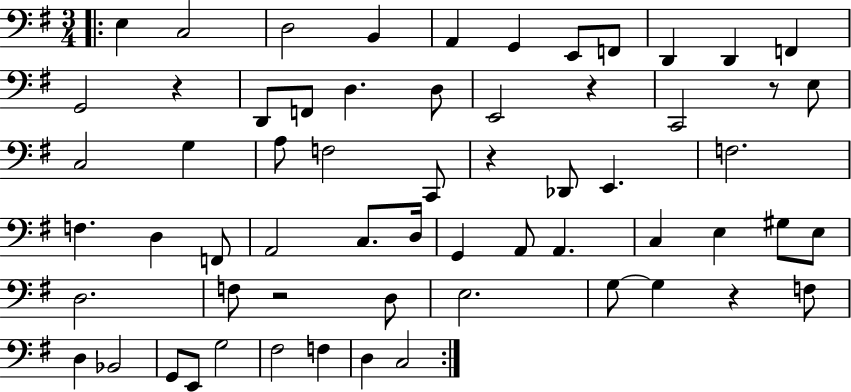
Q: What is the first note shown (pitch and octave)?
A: E3